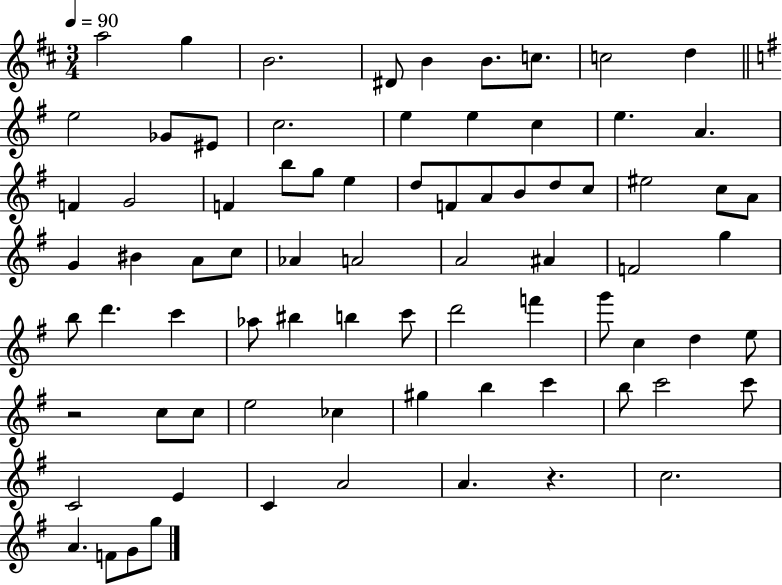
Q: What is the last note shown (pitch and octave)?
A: G5